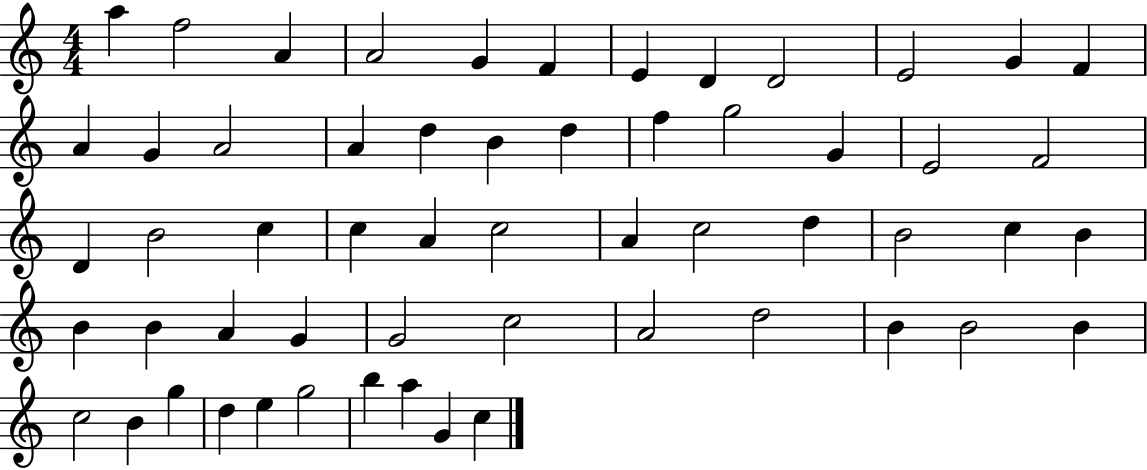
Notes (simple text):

A5/q F5/h A4/q A4/h G4/q F4/q E4/q D4/q D4/h E4/h G4/q F4/q A4/q G4/q A4/h A4/q D5/q B4/q D5/q F5/q G5/h G4/q E4/h F4/h D4/q B4/h C5/q C5/q A4/q C5/h A4/q C5/h D5/q B4/h C5/q B4/q B4/q B4/q A4/q G4/q G4/h C5/h A4/h D5/h B4/q B4/h B4/q C5/h B4/q G5/q D5/q E5/q G5/h B5/q A5/q G4/q C5/q